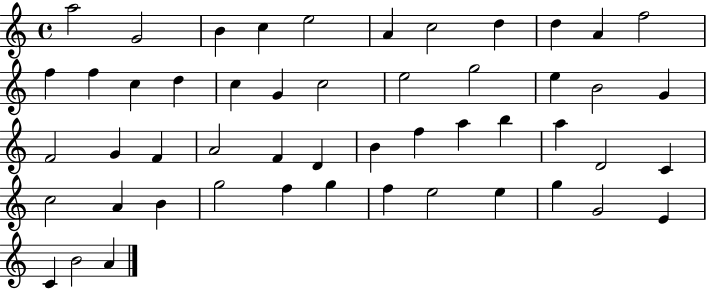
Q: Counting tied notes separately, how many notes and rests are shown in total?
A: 51